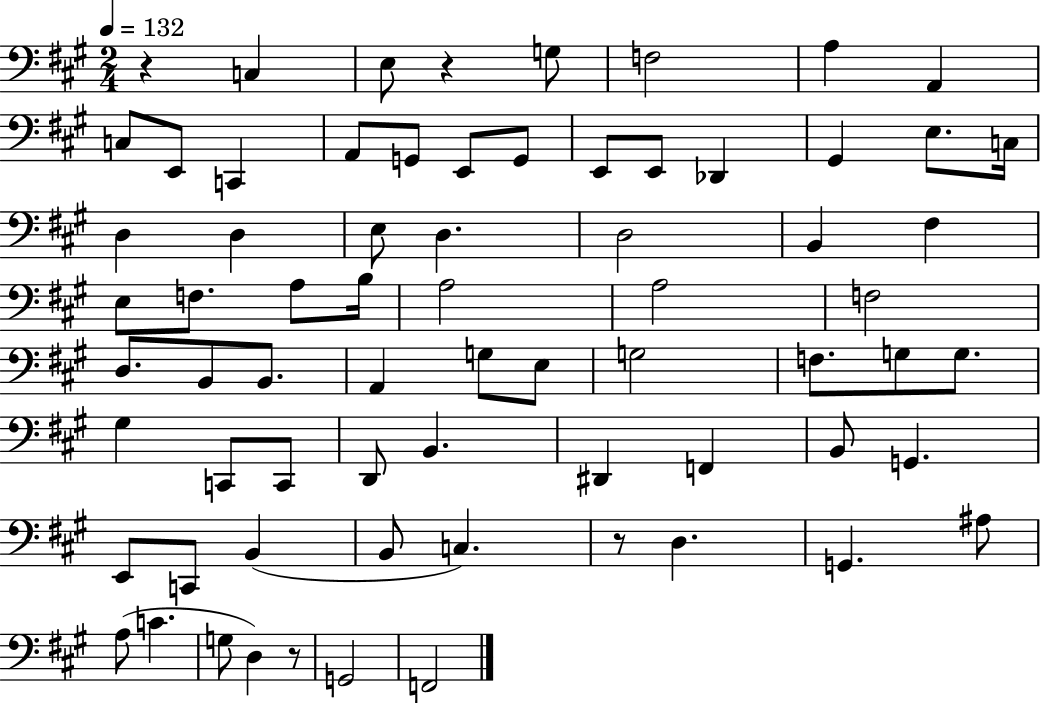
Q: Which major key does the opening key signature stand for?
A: A major